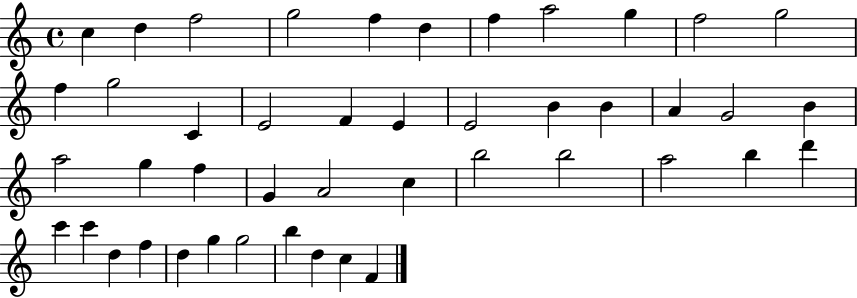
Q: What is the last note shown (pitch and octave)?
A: F4